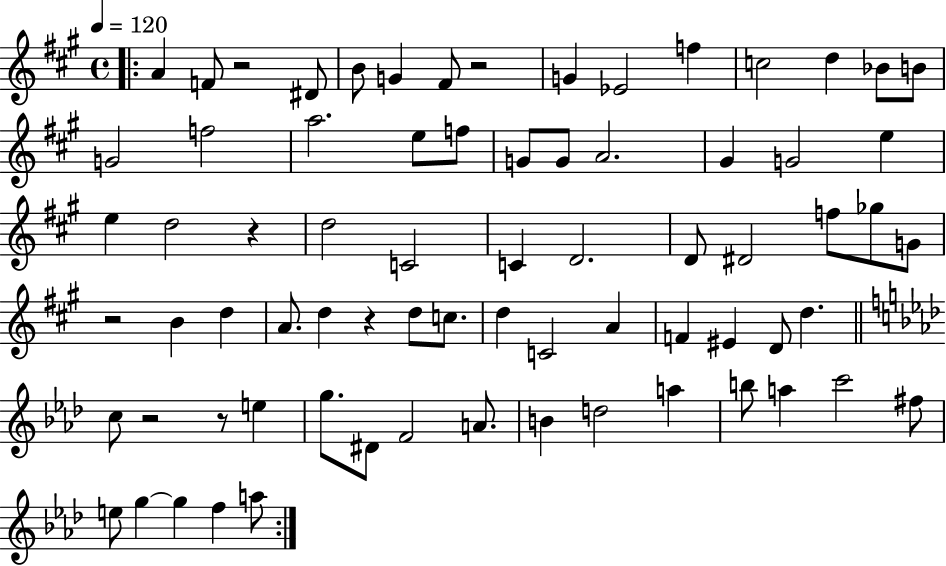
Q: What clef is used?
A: treble